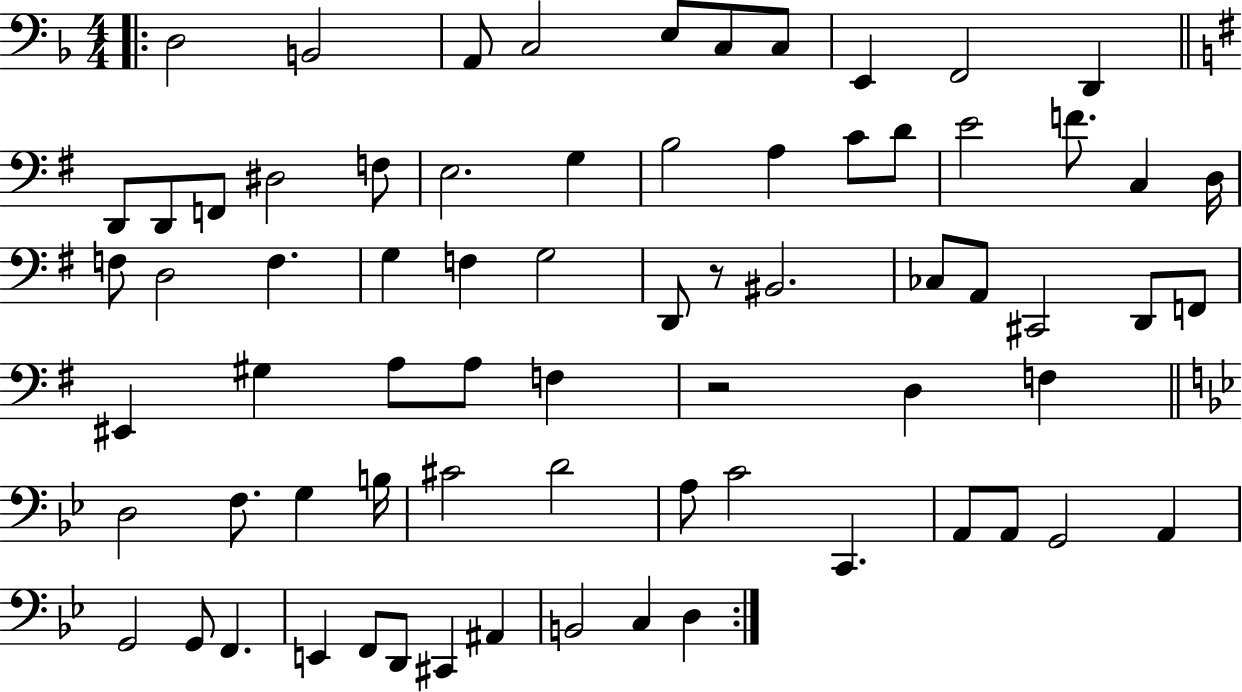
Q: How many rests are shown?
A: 2